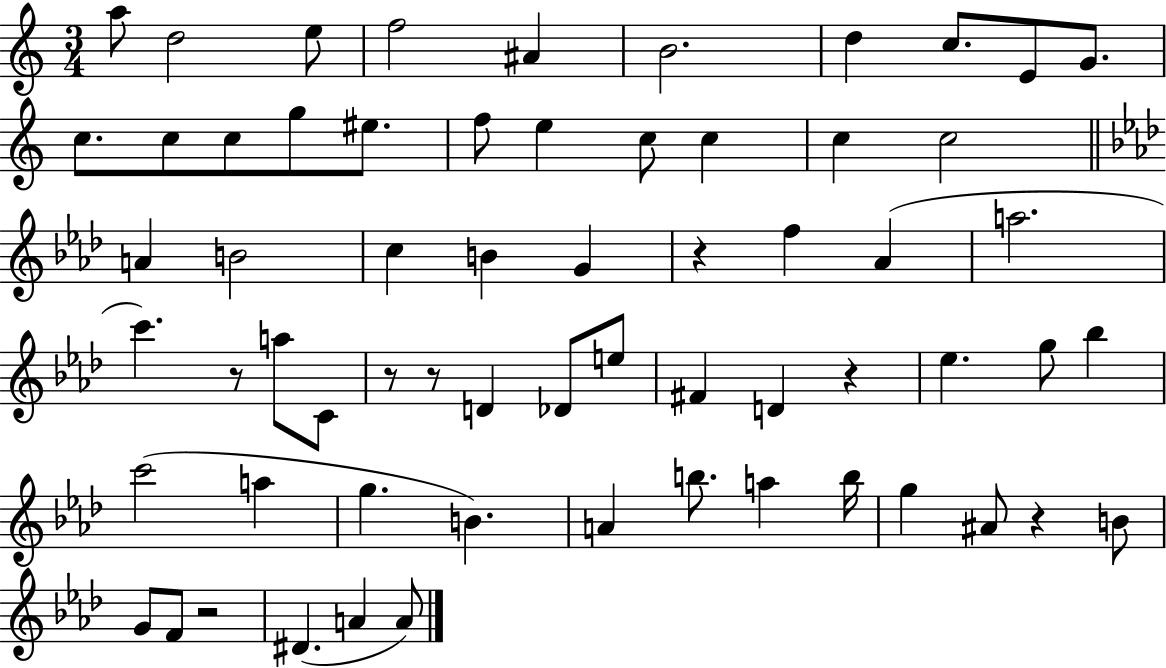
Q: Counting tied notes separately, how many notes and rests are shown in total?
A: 63